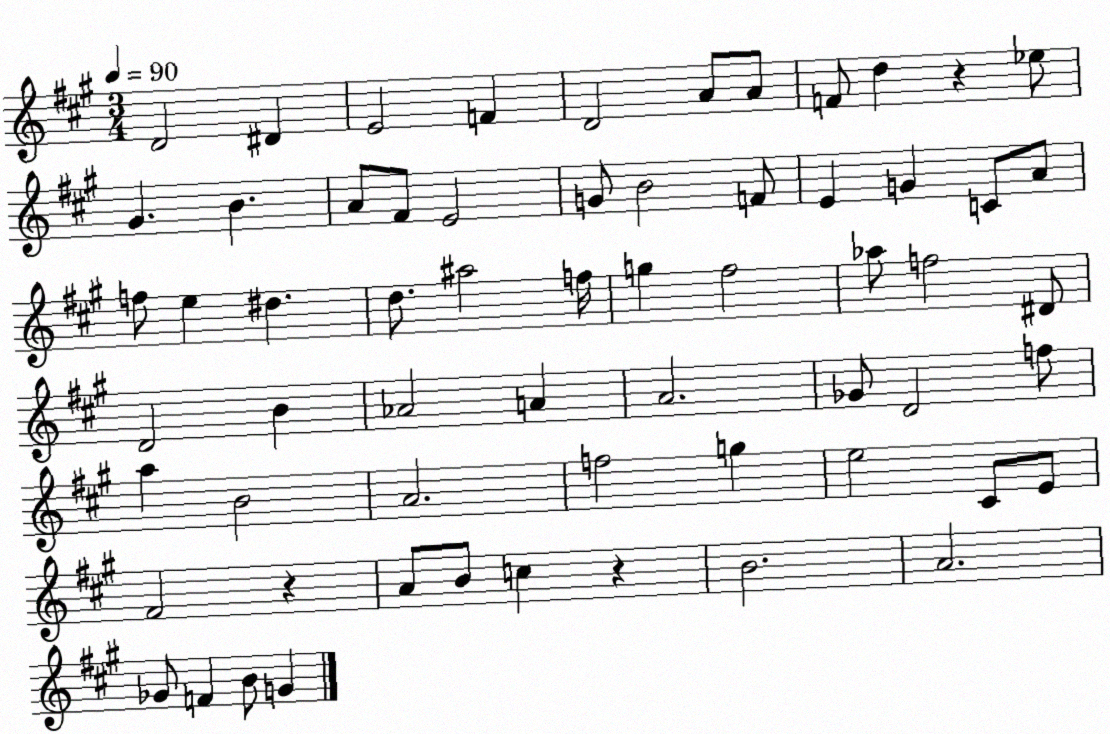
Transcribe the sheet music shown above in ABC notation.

X:1
T:
M:3/4
L:1/8
Q:1/4=90
K:A
D4 ^D2 | E4 =F2 | D4 A A | =F d2 z2 _e |
G3 B3 | A F E4 | =G B4 =F | E2 =G2 =C A |
=f e2 ^d3 | d3/2 ^a4 =f/2 | =g2 f4 | _a =f4 ^D |
D4 B2 | _A4 =A2 | A6 | _G D4 =f |
a2 B4 | A6 | =f4 =g2 | e4 C E |
F4 z2 | A B =c2 z2 | B6 | A6 |
_G =F2 B =G2 |]